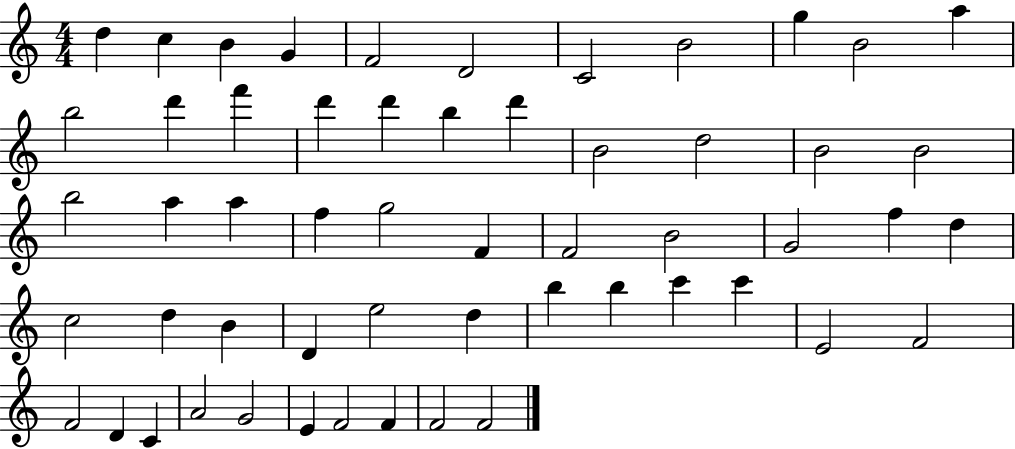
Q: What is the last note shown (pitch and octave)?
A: F4